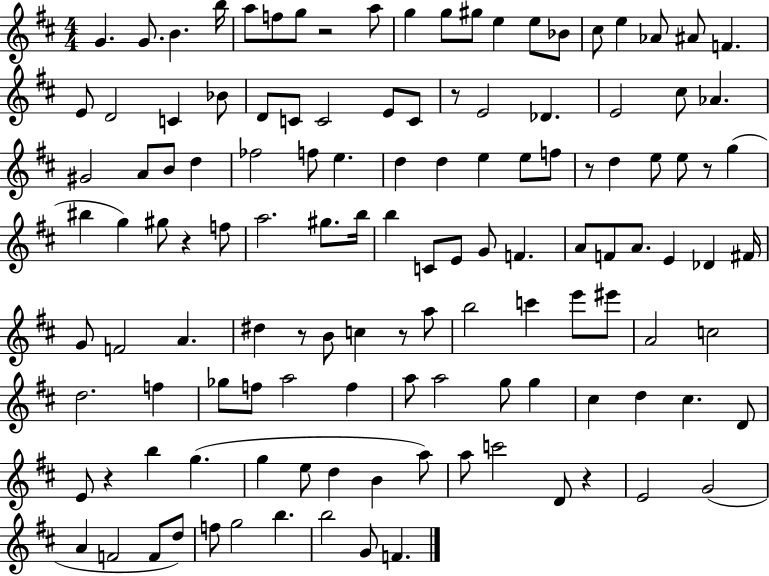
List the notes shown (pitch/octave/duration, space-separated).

G4/q. G4/e. B4/q. B5/s A5/e F5/e G5/e R/h A5/e G5/q G5/e G#5/e E5/q E5/e Bb4/e C#5/e E5/q Ab4/e A#4/e F4/q. E4/e D4/h C4/q Bb4/e D4/e C4/e C4/h E4/e C4/e R/e E4/h Db4/q. E4/h C#5/e Ab4/q. G#4/h A4/e B4/e D5/q Fb5/h F5/e E5/q. D5/q D5/q E5/q E5/e F5/e R/e D5/q E5/e E5/e R/e G5/q B#5/q G5/q G#5/e R/q F5/e A5/h. G#5/e. B5/s B5/q C4/e E4/e G4/e F4/q. A4/e F4/e A4/e. E4/q Db4/q F#4/s G4/e F4/h A4/q. D#5/q R/e B4/e C5/q R/e A5/e B5/h C6/q E6/e E#6/e A4/h C5/h D5/h. F5/q Gb5/e F5/e A5/h F5/q A5/e A5/h G5/e G5/q C#5/q D5/q C#5/q. D4/e E4/e R/q B5/q G5/q. G5/q E5/e D5/q B4/q A5/e A5/e C6/h D4/e R/q E4/h G4/h A4/q F4/h F4/e D5/e F5/e G5/h B5/q. B5/h G4/e F4/q.